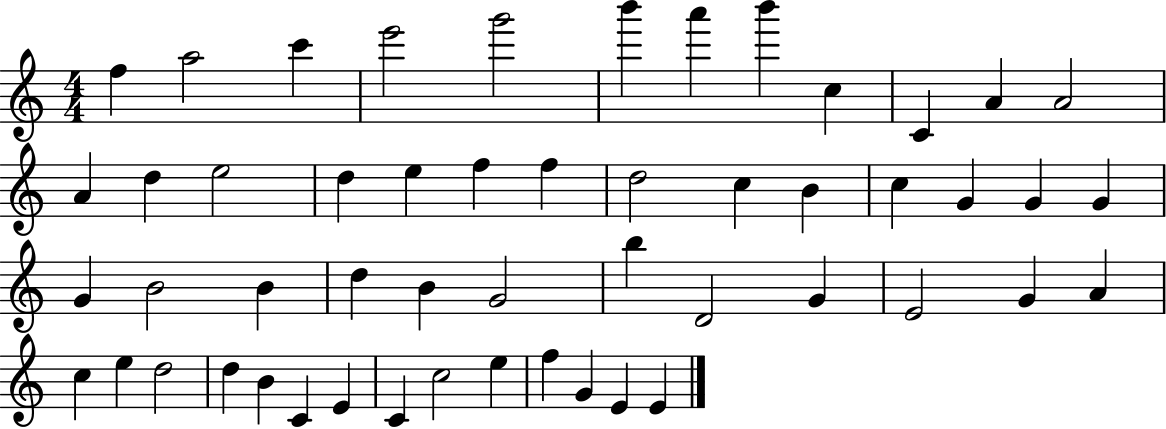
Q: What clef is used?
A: treble